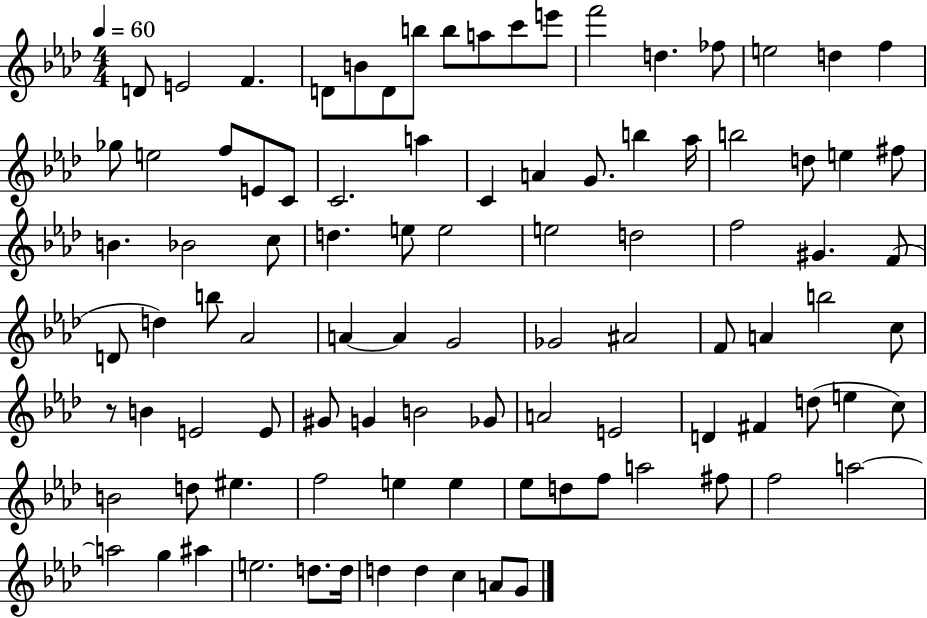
D4/e E4/h F4/q. D4/e B4/e D4/e B5/e B5/e A5/e C6/e E6/e F6/h D5/q. Fb5/e E5/h D5/q F5/q Gb5/e E5/h F5/e E4/e C4/e C4/h. A5/q C4/q A4/q G4/e. B5/q Ab5/s B5/h D5/e E5/q F#5/e B4/q. Bb4/h C5/e D5/q. E5/e E5/h E5/h D5/h F5/h G#4/q. F4/e D4/e D5/q B5/e Ab4/h A4/q A4/q G4/h Gb4/h A#4/h F4/e A4/q B5/h C5/e R/e B4/q E4/h E4/e G#4/e G4/q B4/h Gb4/e A4/h E4/h D4/q F#4/q D5/e E5/q C5/e B4/h D5/e E#5/q. F5/h E5/q E5/q Eb5/e D5/e F5/e A5/h F#5/e F5/h A5/h A5/h G5/q A#5/q E5/h. D5/e. D5/s D5/q D5/q C5/q A4/e G4/e